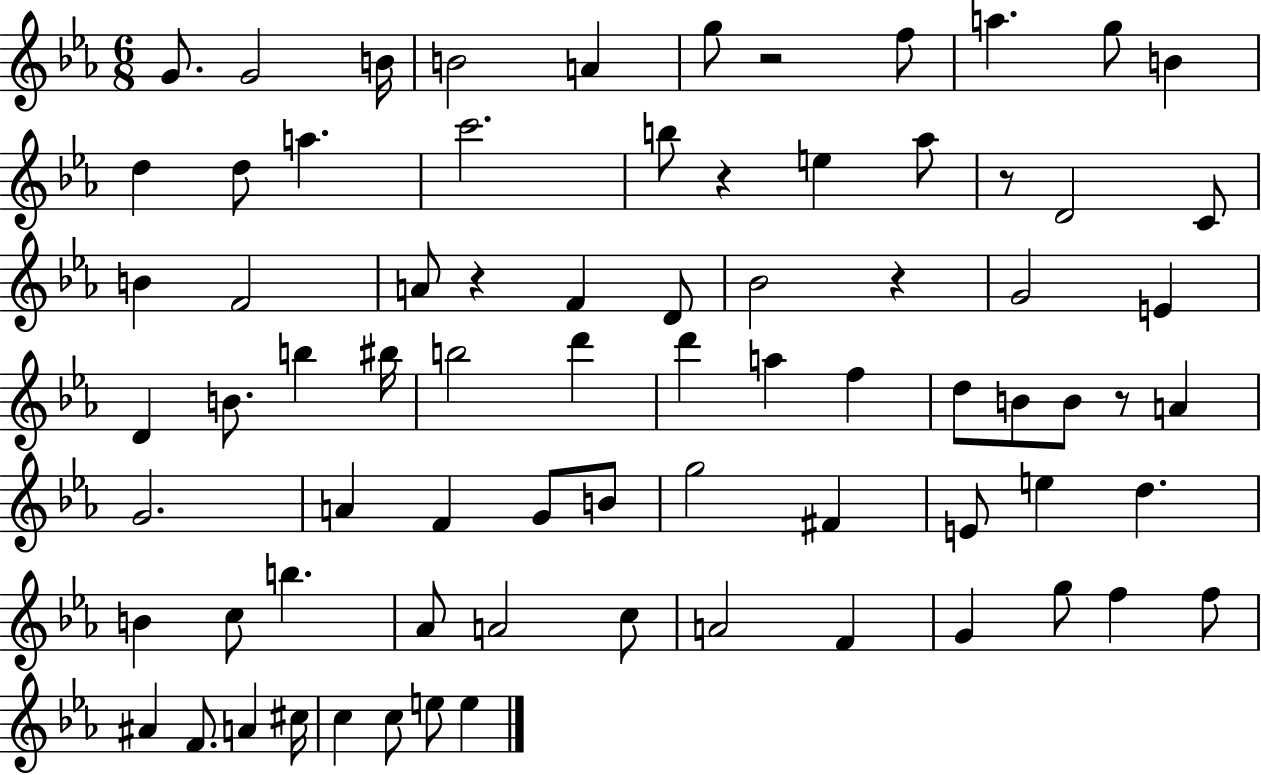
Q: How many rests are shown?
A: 6